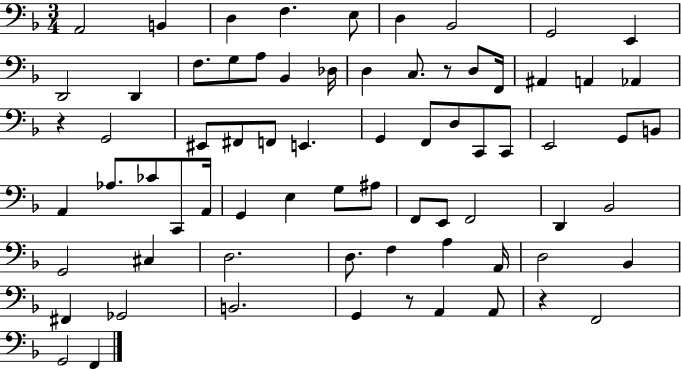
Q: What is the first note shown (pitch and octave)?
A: A2